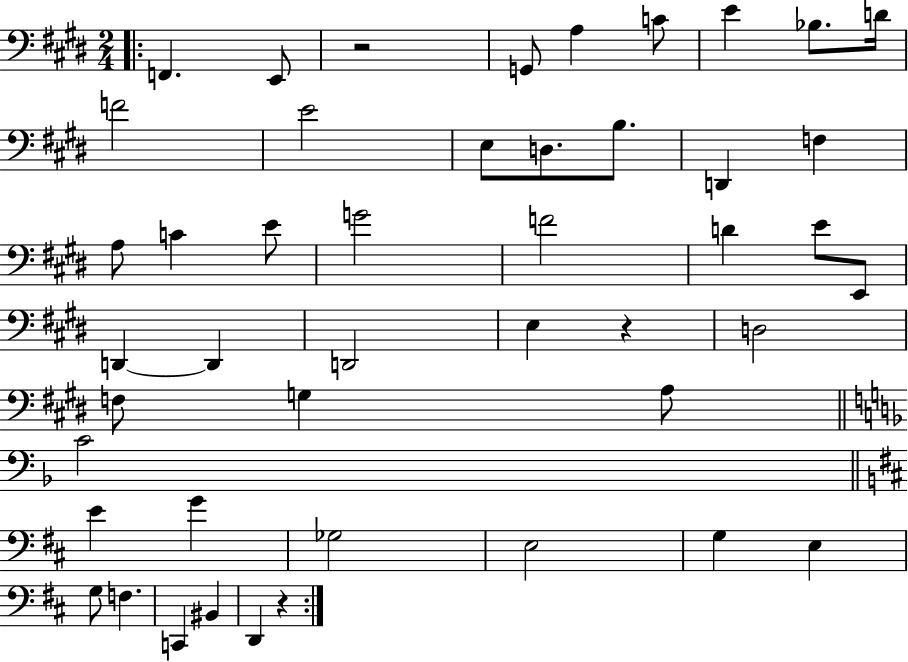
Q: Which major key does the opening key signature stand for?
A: E major